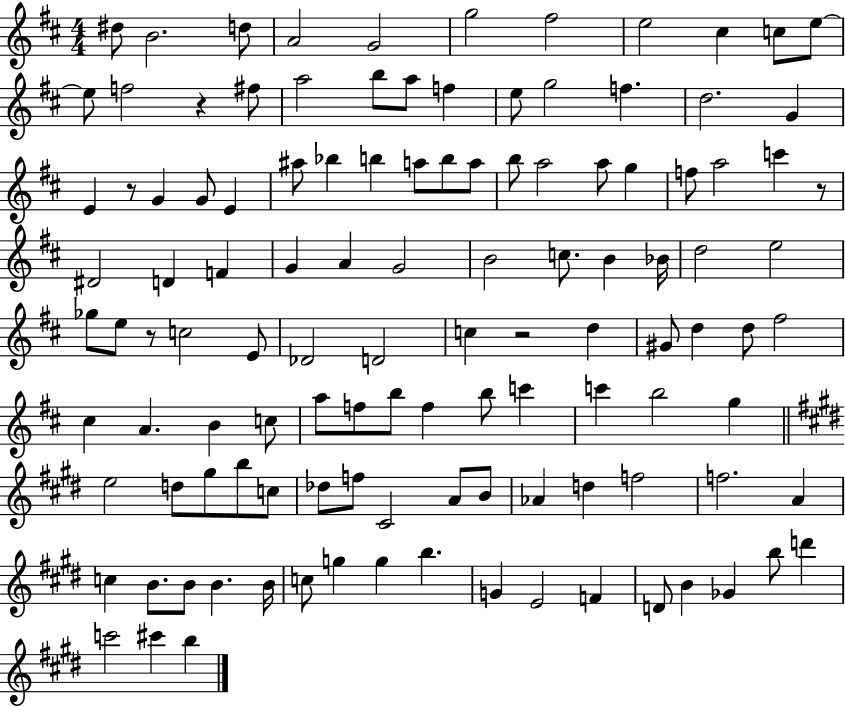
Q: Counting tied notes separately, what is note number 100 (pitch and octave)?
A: G5